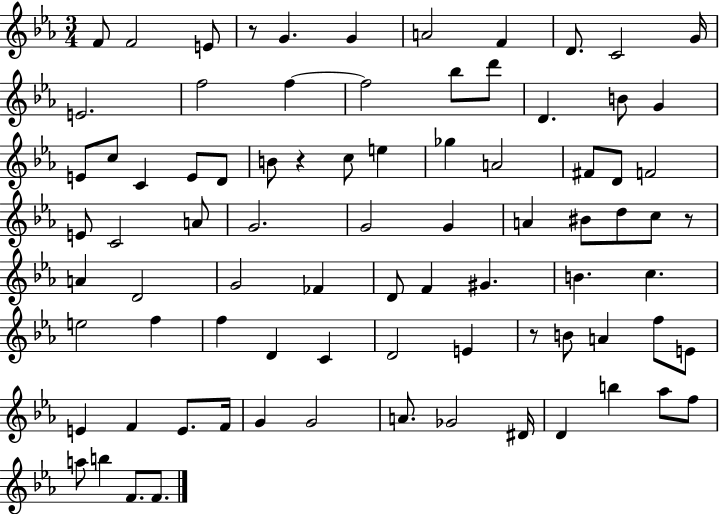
F4/e F4/h E4/e R/e G4/q. G4/q A4/h F4/q D4/e. C4/h G4/s E4/h. F5/h F5/q F5/h Bb5/e D6/e D4/q. B4/e G4/q E4/e C5/e C4/q E4/e D4/e B4/e R/q C5/e E5/q Gb5/q A4/h F#4/e D4/e F4/h E4/e C4/h A4/e G4/h. G4/h G4/q A4/q B#4/e D5/e C5/e R/e A4/q D4/h G4/h Fb4/q D4/e F4/q G#4/q. B4/q. C5/q. E5/h F5/q F5/q D4/q C4/q D4/h E4/q R/e B4/e A4/q F5/e E4/e E4/q F4/q E4/e. F4/s G4/q G4/h A4/e. Gb4/h D#4/s D4/q B5/q Ab5/e F5/e A5/e B5/q F4/e. F4/e.